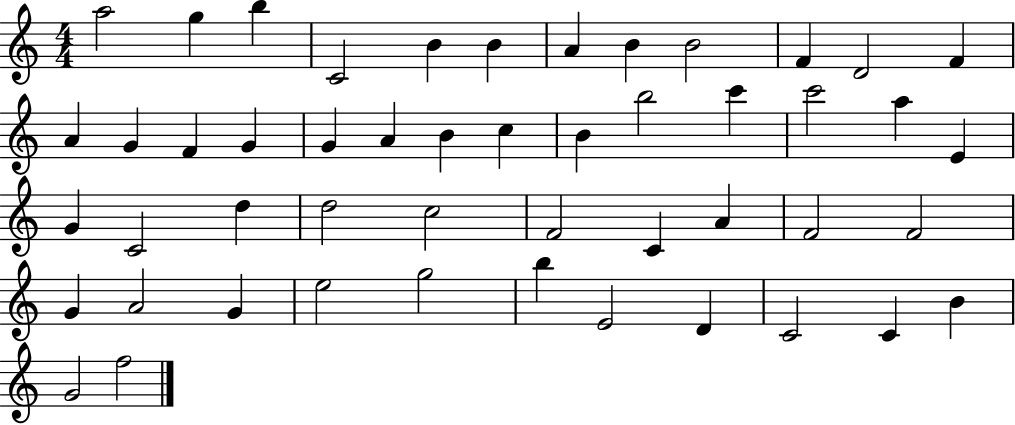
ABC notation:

X:1
T:
M:4/4
L:1/8
K:C
a4 g2 b2 | C4 B2 B2 | A2 B2 B4 | F2 D4 F2 |
A2 G2 F2 G2 | G2 A2 B2 c2 | B2 b4 c'2 | c'4 a2 E2 |
G2 C4 d2 | d4 c4 | F4 C2 A2 | F4 F4 |
G2 A4 G2 | e4 g4 | b2 E4 D2 | C4 C2 B2 |
G4 f4 |]